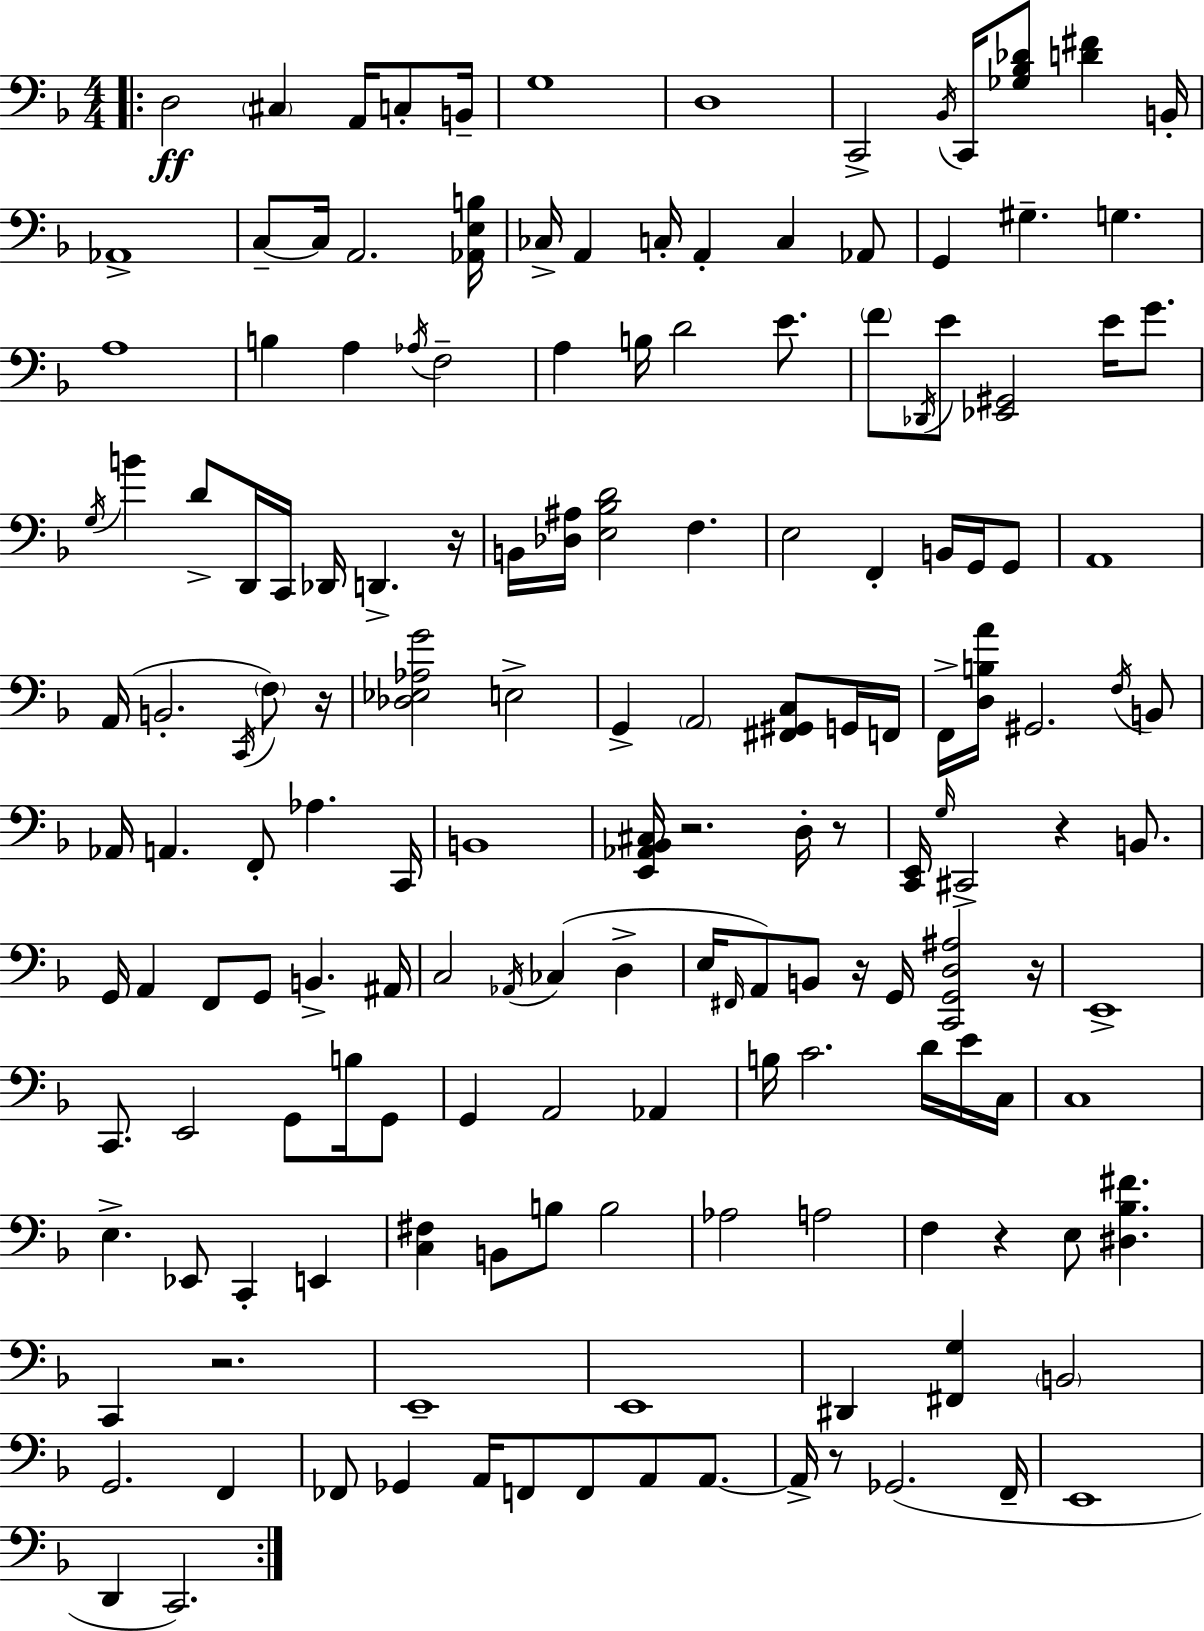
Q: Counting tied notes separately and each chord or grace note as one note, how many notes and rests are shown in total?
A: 162